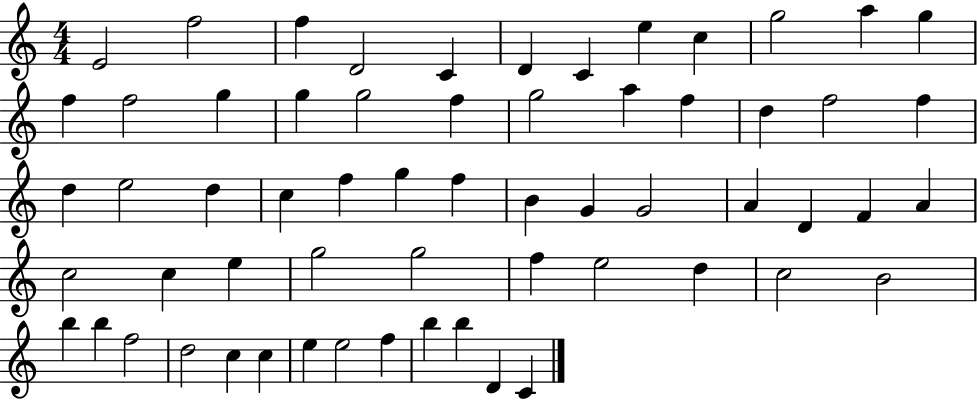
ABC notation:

X:1
T:
M:4/4
L:1/8
K:C
E4 f4 | f2 D4 C2 | D2 C2 e2 c2 | g4 a2 g2 |
f2 f4 g2 | g2 g4 f2 | g4 a2 f2 | d2 f4 f2 |
d2 e4 d2 | c2 f2 g2 f2 | B2 G2 G4 | A2 D2 F2 A2 |
c4 c2 e2 | g4 g4 | f2 e4 d2 | c4 B4 |
b2 b2 f4 | d4 c2 c2 | e2 e4 f2 | b2 b2 D2 C2 |]